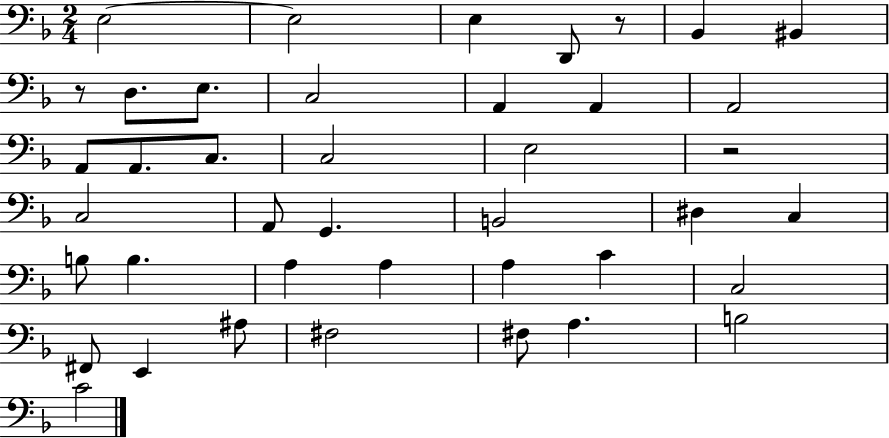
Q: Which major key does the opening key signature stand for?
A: F major